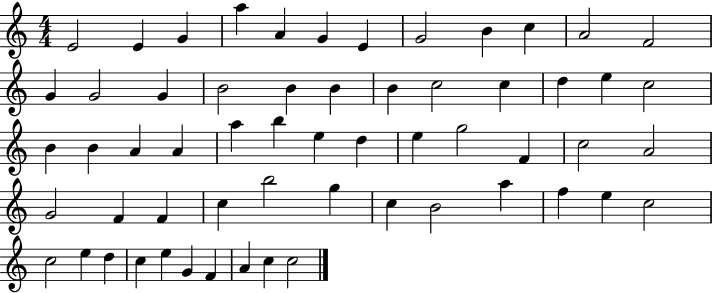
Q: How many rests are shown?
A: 0